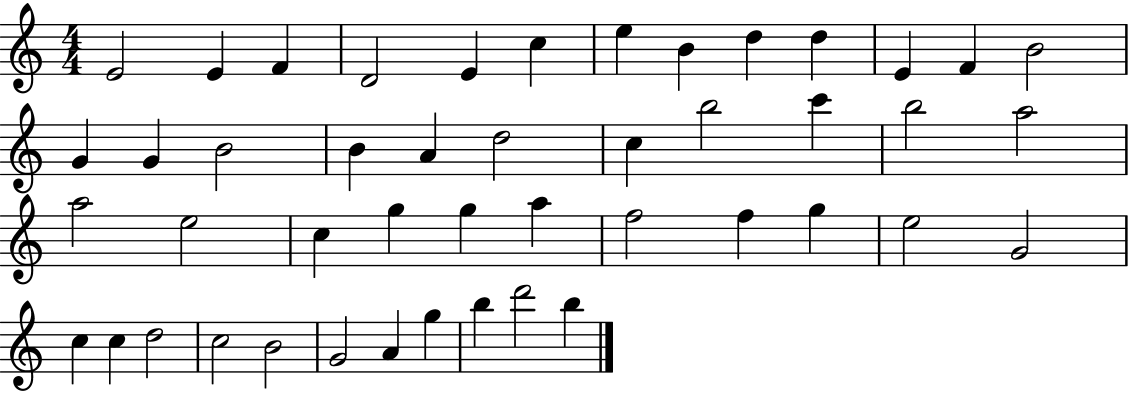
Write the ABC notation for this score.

X:1
T:
M:4/4
L:1/8
K:C
E4 E2 F2 | D4 E2 c2 | e2 B2 d2 d2 | E2 F2 B4 |
G2 G2 B4 | B2 A2 d4 | c2 b4 c'2 | b4 a4 |
a4 e4 | c2 g2 g2 a2 | f4 f2 g2 | e4 G4 |
c2 c2 d4 | c4 B4 | G4 A2 g2 | b2 d'4 b2 |]